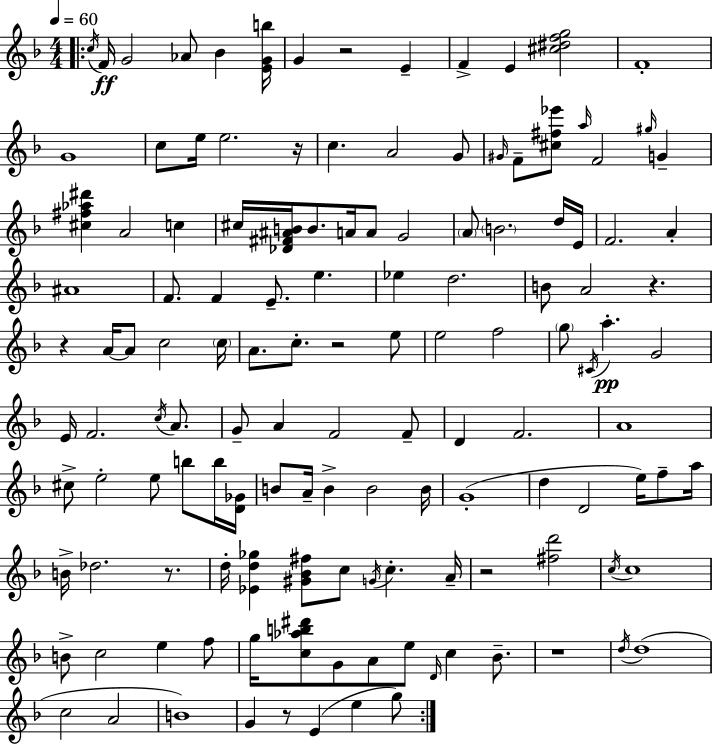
X:1
T:
M:4/4
L:1/8
Q:1/4=60
K:Dm
|: {/c/2} !ff!F/2 G4 _A B2 [EG=b]/2 | G2 z4 !tenuto!E2 | !accent!F2 E2 [^c^dfg]4 | .F8 |
G8 | c e/2 e6 z/2 | c3 A4 G | {^G/2} !tenuto!F [^c^f_e'] {a/2} =F4 {^g/2} !tenuto!=G2 |
[^c^f_a^d']2 =A4 =c2 | ^c/2 [_D^F^A=B]/2 =B3/2 =A/2 =A G4 | A =B6 d/2 E/2 | F6 .A2 |
^A8 | F3/2 F2 !tenuto!E3/2 e3 | _e2 d6 | =B A4 z3 |
z2 A/2- A c4 c/2 | A3/2 .c3/2 z4 e | e4 f4 | g {/^C/2} !pp!.a3 G4 |
E/2 F6 {/c/2} A3/2 | !tenuto!G A2 F4 !tenuto!F | D2 F6 | A8 |
!accent!^c .e4 e =b =b/2 [D_G]/2 | =B !tenuto!A/2 !accent!=B2 =B4 =B/2 | (.G8 | d2 D4 e/2) !tenuto!f a/2 |
!accent!=B/2 _d6 z3/2 | .d/2 [_Ed_g]2 [^GB^f] c {/=G/2} .c3 !tenuto!A/2 | z4 [^fd']4 | {/c/2} c8 |
!accent!=B c4 e2 f | g/2 [c_a=b^d'] G =A e {=D/2} c2 !tenuto!_B3/2 | z8 | {/d/2} (d8 |
c4 A4 | =B8) | G2 z (E2 e2 g) :|